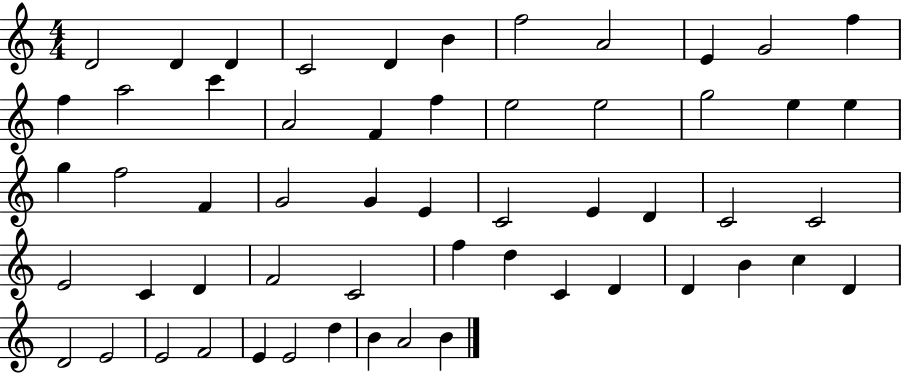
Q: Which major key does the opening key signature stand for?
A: C major